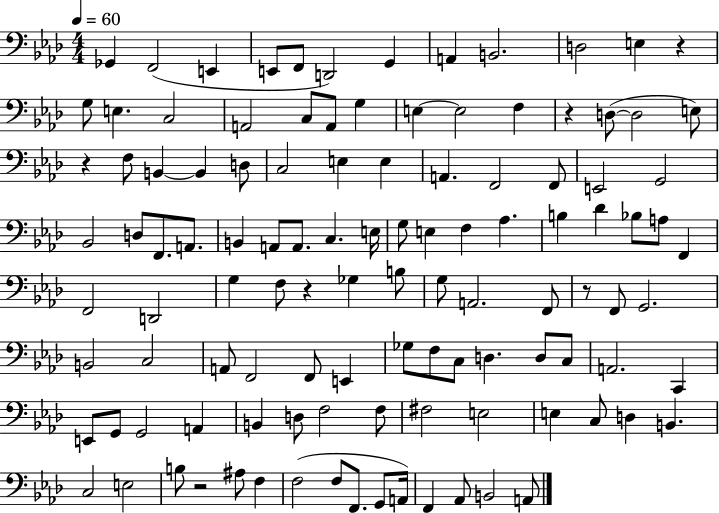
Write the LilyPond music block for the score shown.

{
  \clef bass
  \numericTimeSignature
  \time 4/4
  \key aes \major
  \tempo 4 = 60
  ges,4 f,2( e,4 | e,8 f,8 d,2) g,4 | a,4 b,2. | d2 e4 r4 | \break g8 e4. c2 | a,2 c8 a,8 g4 | e4~ e2 f4 | r4 d8~( d2 e8) | \break r4 f8 b,4~ b,4 d8 | c2 e4 e4 | a,4. f,2 f,8 | e,2 g,2 | \break bes,2 d8 f,8. a,8. | b,4 a,8 a,8. c4. e16 | g8 e4 f4 aes4. | b4 des'4 bes8 a8 f,4 | \break f,2 d,2 | g4 f8 r4 ges4 b8 | g8 a,2. f,8 | r8 f,8 g,2. | \break b,2 c2 | a,8 f,2 f,8 e,4 | ges8 f8 c8 d4. d8 c8 | a,2. c,4 | \break e,8 g,8 g,2 a,4 | b,4 d8 f2 f8 | fis2 e2 | e4 c8 d4 b,4. | \break c2 e2 | b8 r2 ais8 f4 | f2( f8 f,8. g,8 a,16) | f,4 aes,8 b,2 a,8 | \break \bar "|."
}